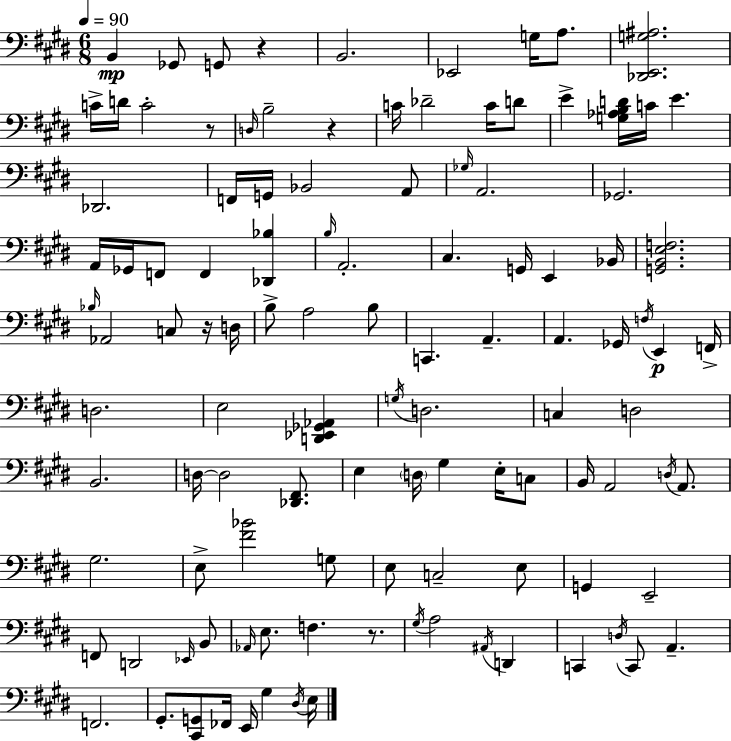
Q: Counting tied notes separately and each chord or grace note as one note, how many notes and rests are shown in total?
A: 112